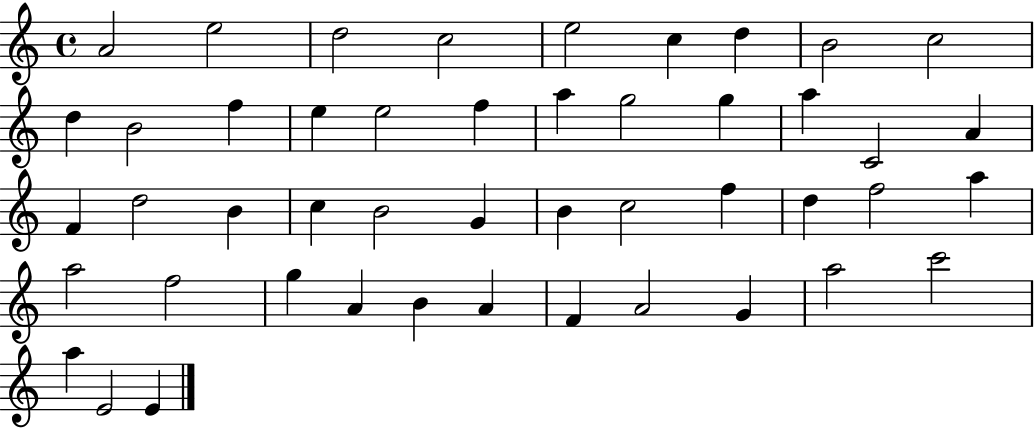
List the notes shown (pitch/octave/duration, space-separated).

A4/h E5/h D5/h C5/h E5/h C5/q D5/q B4/h C5/h D5/q B4/h F5/q E5/q E5/h F5/q A5/q G5/h G5/q A5/q C4/h A4/q F4/q D5/h B4/q C5/q B4/h G4/q B4/q C5/h F5/q D5/q F5/h A5/q A5/h F5/h G5/q A4/q B4/q A4/q F4/q A4/h G4/q A5/h C6/h A5/q E4/h E4/q